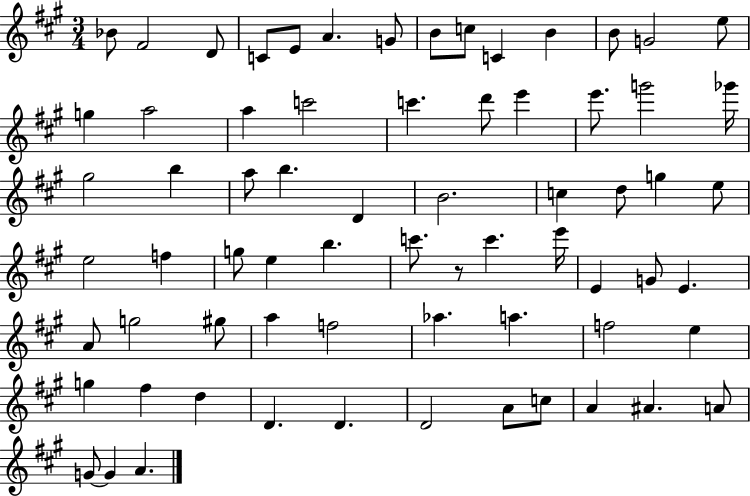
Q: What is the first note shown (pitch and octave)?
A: Bb4